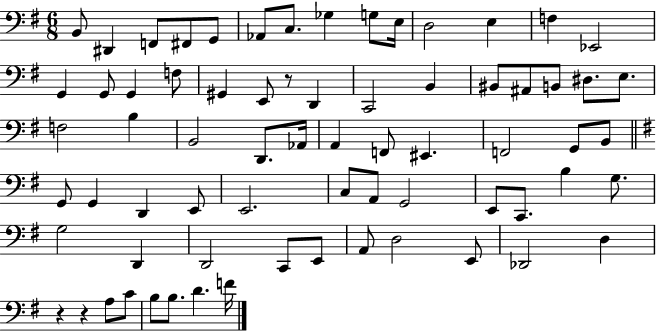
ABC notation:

X:1
T:
M:6/8
L:1/8
K:G clef=bass
B,, ^D,,2 =F,, ^F,, G,, | _A,, C,3/2 _G,2 =G, E,/2 | D,4 E,2 | =F,2 _E,,4 |
G,,2 G,, G,,2 =F, | ^G,,2 E,, z D,,2 | C,,4 B,,2 | ^B,, ^A,, =B,, ^D,3/2 E,3/2 |
=F,4 B,2 | B,,4 D,,3/2 _A,,/2 | A,,2 =F,, ^E,,3 | =F,,4 G,, B,, ||
K:Em clef=bass
G,, G,,2 D,,2 E,, | E,,6 | C, A,, G,,4 | E,, C,,3/2 B,2 G,3/2 |
G,4 D,,2 | D,,4 C,, E,, | A,, D,4 E,, | _D,,4 =D,2 |
z2 z2 A, C | B, B,3/2 D3 =F/2 |]